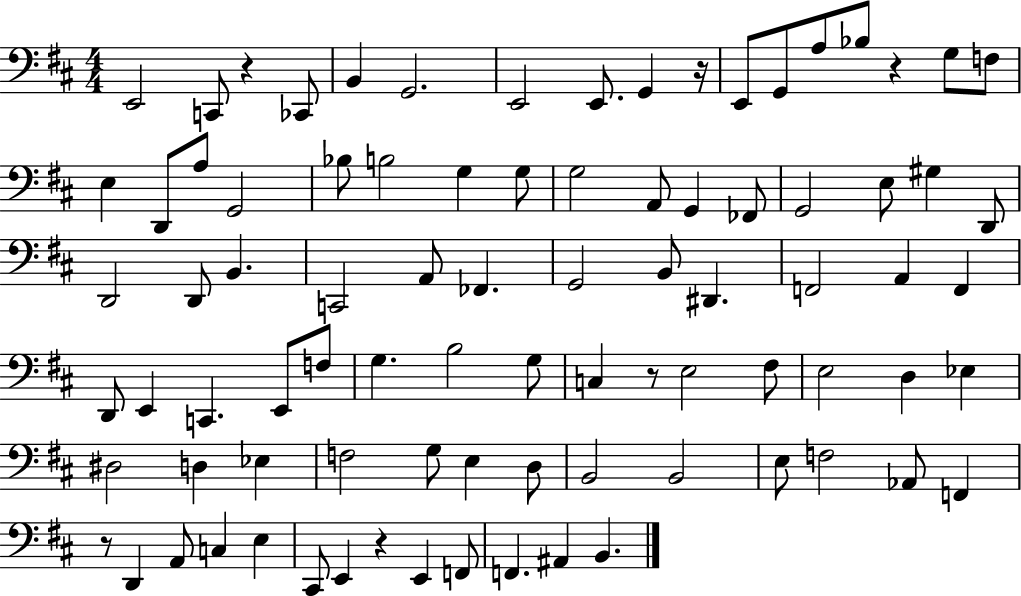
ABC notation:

X:1
T:
M:4/4
L:1/8
K:D clef=bass
E,,4 =C,, z2 _C,, | B,,2 G,,6 | E,,4 E,,3/2 G,,2 z/2 | E,, G,, A, _B, z2 G, =F, |
E,2 D,, A, G,,4 | _B, =B,4 G,2 G, | G,4 A,, G,,2 _F,, | G,,4 E, ^G,2 D,, |
D,,4 D,, B,,3 | =C,,4 A,, _F,,3 | G,,4 B,, ^D,,3 | =F,,4 A,,2 =F,,2 |
D,, E,,2 =C,,3 E,, =F, | G,3 B,4 G, | =C,2 z E,4 F, | E,4 D,2 _E,2 |
^D,4 =D,2 _E,2 | =F,4 G, E,2 D, | B,,4 B,,4 | E, =F,4 _A,, =F,,2 |
z D,,2 A,, =C,2 E,2 | C,, E,,2 z2 E,,2 =F,, | =F,,3 ^A,,2 B,,3 |]